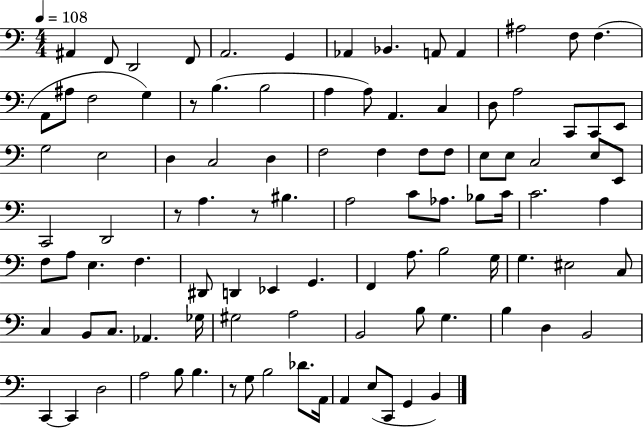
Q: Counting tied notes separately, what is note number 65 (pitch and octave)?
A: G3